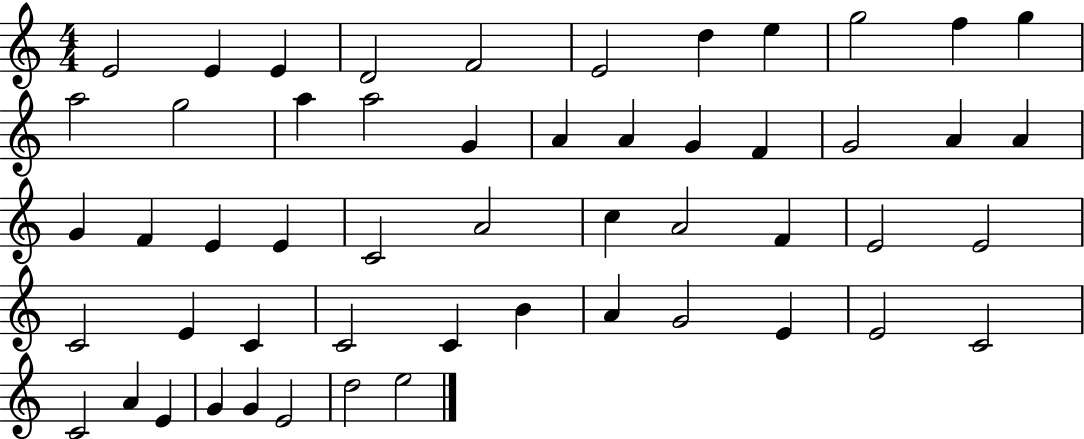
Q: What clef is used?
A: treble